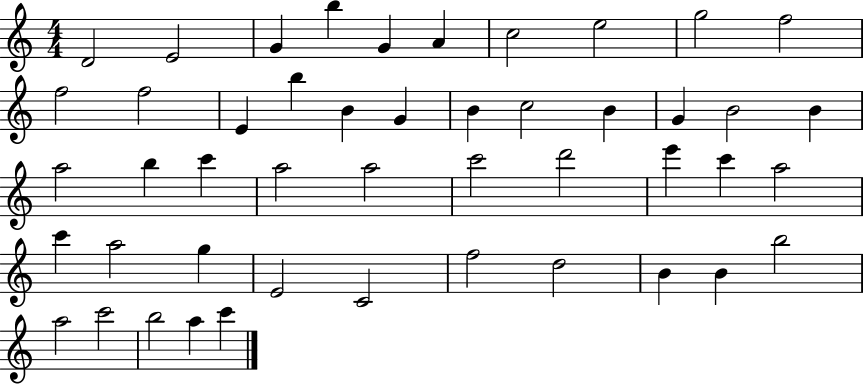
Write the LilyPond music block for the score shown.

{
  \clef treble
  \numericTimeSignature
  \time 4/4
  \key c \major
  d'2 e'2 | g'4 b''4 g'4 a'4 | c''2 e''2 | g''2 f''2 | \break f''2 f''2 | e'4 b''4 b'4 g'4 | b'4 c''2 b'4 | g'4 b'2 b'4 | \break a''2 b''4 c'''4 | a''2 a''2 | c'''2 d'''2 | e'''4 c'''4 a''2 | \break c'''4 a''2 g''4 | e'2 c'2 | f''2 d''2 | b'4 b'4 b''2 | \break a''2 c'''2 | b''2 a''4 c'''4 | \bar "|."
}